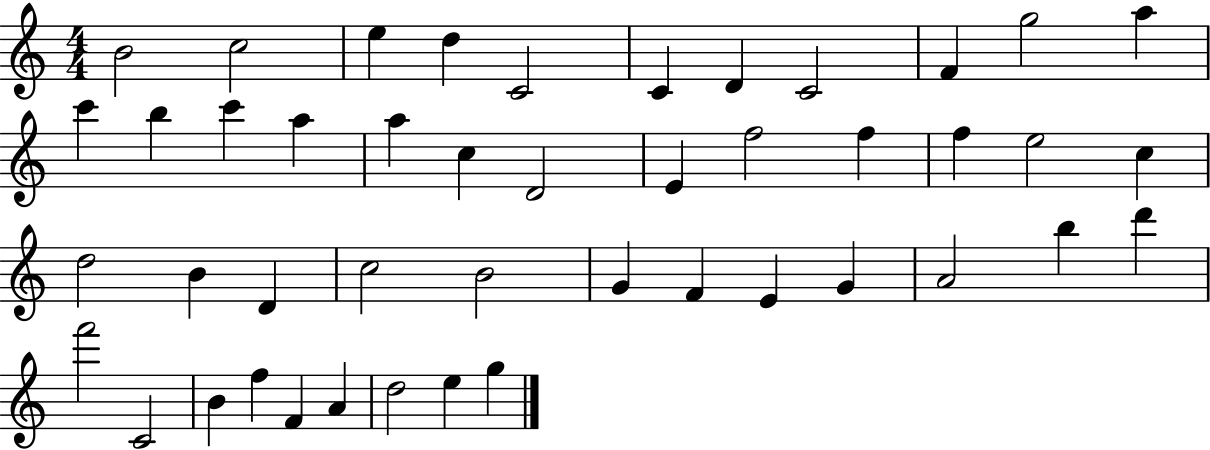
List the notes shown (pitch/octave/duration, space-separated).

B4/h C5/h E5/q D5/q C4/h C4/q D4/q C4/h F4/q G5/h A5/q C6/q B5/q C6/q A5/q A5/q C5/q D4/h E4/q F5/h F5/q F5/q E5/h C5/q D5/h B4/q D4/q C5/h B4/h G4/q F4/q E4/q G4/q A4/h B5/q D6/q F6/h C4/h B4/q F5/q F4/q A4/q D5/h E5/q G5/q